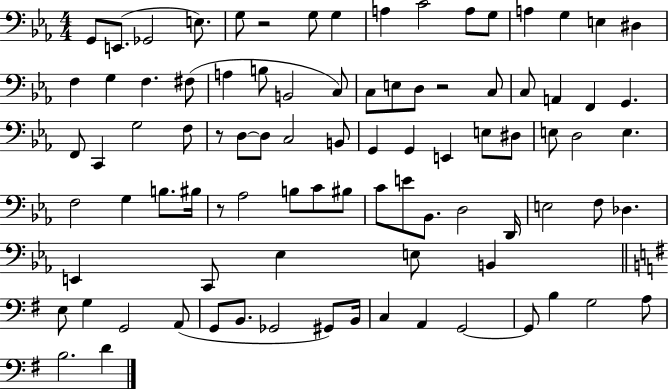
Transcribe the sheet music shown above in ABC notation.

X:1
T:
M:4/4
L:1/8
K:Eb clef=bass
G,, (=E,,3/2 _G,,4 =E,3/2) | G, z4 G, G,2 | =A,2 C4 =A, G, | =A,2 G,2 =E,2 ^D,2 |
F,2 G,2 F,3 (^F, | =A,2 =B, =B,,4 C,) | C, =E, D, z4 C, | C, =A,,2 F,,2 G,,3 |
F,, C,,2 G,4 F, | z D,- D, C,4 =B,, | G,,2 G,,2 =E,,2 =E, ^D, | =E, D,4 =E,3 |
F,4 G,2 =B,3/2 ^B,/2 | z A,4 =B, C ^B, | C =E B,,3/2 D,4 D,,/2 | =E,4 F, _D,3 |
=E,,2 C,, _E,2 =E, =B,,2 ||
K:G clef=bass
E, G,2 G,,4 (A,, | G,, B,,3/2 _G,,4 ^G,,) B,,/2 | C,2 A,,2 G,,4- | G,, B,2 G,4 A, |
B,6 D2 |]